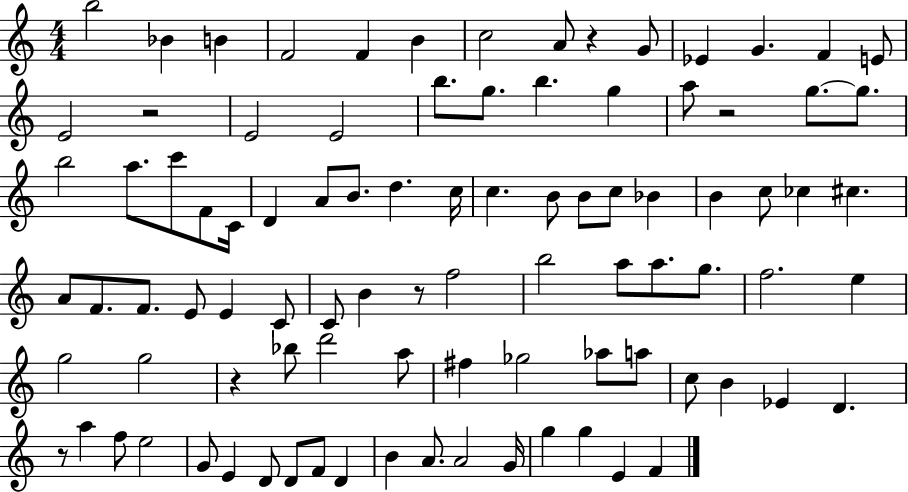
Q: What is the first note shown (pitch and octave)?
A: B5